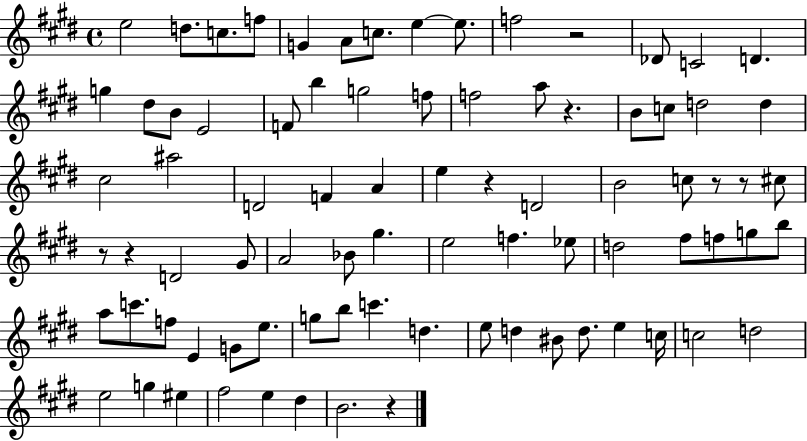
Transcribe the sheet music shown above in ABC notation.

X:1
T:
M:C
L:1/8
K:E
e4 =d3/2 =c3/2 =f | =G2 A =c3/2 e2- e3/2 | =f4 z4 | _D =C4 =D3 |
=g2 d B E4 | =F b2 =g4 =f | =f4 a z3 | B =c =d4 =d2 |
c4 ^a4 | =D4 =F2 A2 | e2 z2 =D4 | B4 =c z z ^c |
z z2 =D4 G | A4 _B g3 | e4 =f3 _e | =d4 f =f =g b |
a =c'3/2 =f E2 =G e3/2 | =g b =c'3 =d3 | e =d2 ^B =d3/2 e2 =c/2 | =c4 =d4 |
e4 =g2 ^e2 | f4 e2 d2 | B6 z2 |]